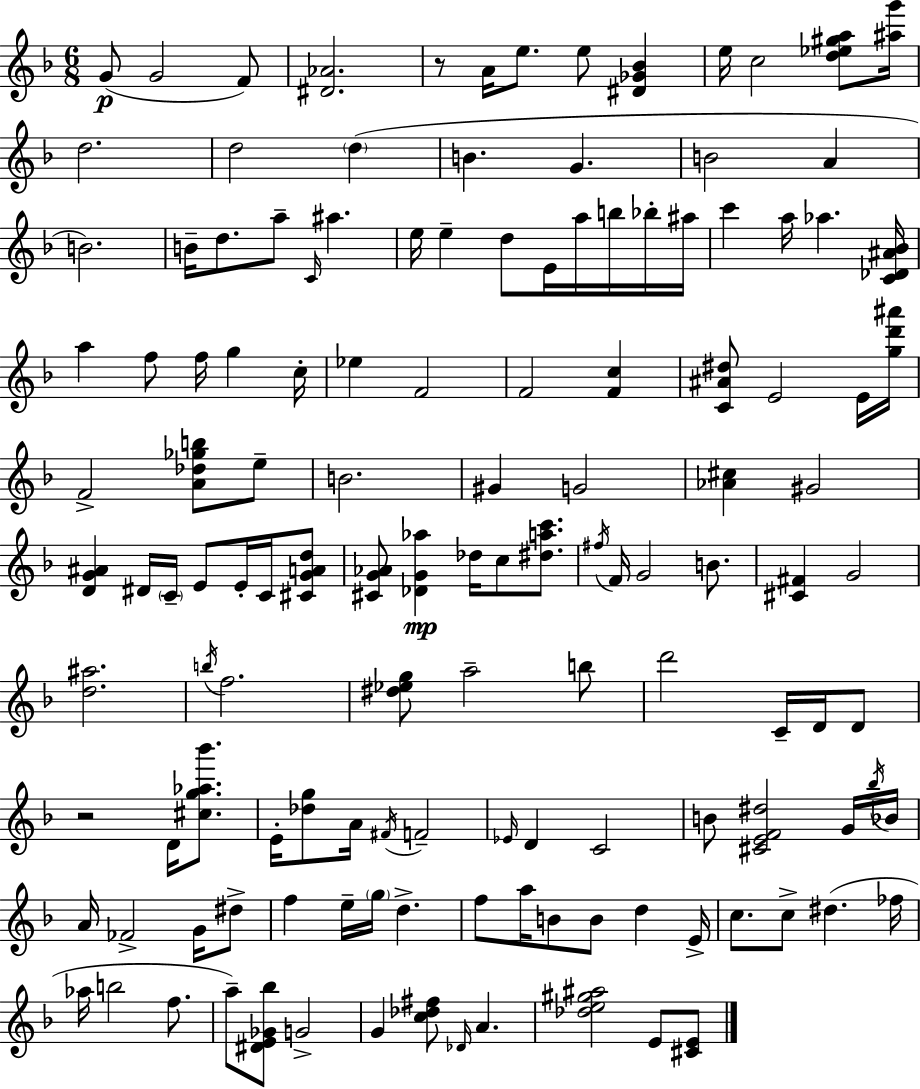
X:1
T:
M:6/8
L:1/8
K:Dm
(!p!G G4 F) | [^D_A]6 | z A/2 e3/2 e [^D_GB]2 | e/2 c4 [d_e^ga] [^a=g']/2 |
d6 | d4 (d2 | =B3 G3 | =B4 A2 |
=B6) | !tenuto!=B/2 d3/2 !tenuto!a {C/2} ^a3 | e/2 !tenuto!e2 d E/2 a/2 =b/2 ._b/2 ^a/2 | c'2 a/2 _a3 [C_D^AB]/2 |
a2 f f/2 g2 .c/2 | _e2 F4 | F4 [Fc]2 | [C^A^d] E4 E/2 [g=d'^a']/2 |
!accent!F4 [A_d_g=b] !tenuto!e | =B6 | ^G2 =G4 | [_A^c]2 ^G4 |
[DG^A]2 ^D/2 !tenuto!C/2 E .E/2 C/2 [^CG=A=d] | [^CG_A] !mp![_DG_a]2 _d/2 =c [^d=a=c']3/2 | {/^f/2} =F/2 G4 =B3/2 | [^C^F]2 G4 |
[d^a]6 | {/=b/2} f6 | [^d_eg] !tenuto!a4 =b | d'4 !tenuto!C/2 D/2 D |
z4 D/2 [^cg_ab']3/2 | .E/2 [_dg] A/2 {/^F/2} !tenuto!=F4 | {_E/2} D2 C4 | =B [^CEF^d]4 G/2 {/_b/2} _B/2 |
A/2 !accent!_F4 G/2 !accent!^d | f2 !tenuto!e/2 g/2 !accent!d3 | f a/2 =B =B d2 !accent!E/2 | c3/2 !accent!c (^d3 _f/2 |
_a/2 =b4 f3/2 | !tenuto!a) [^DE_Gb] !accent!=G4 | G2 [c_d^f] {_D/2} A3 | [_de^g^a]4 E [^CE] |]